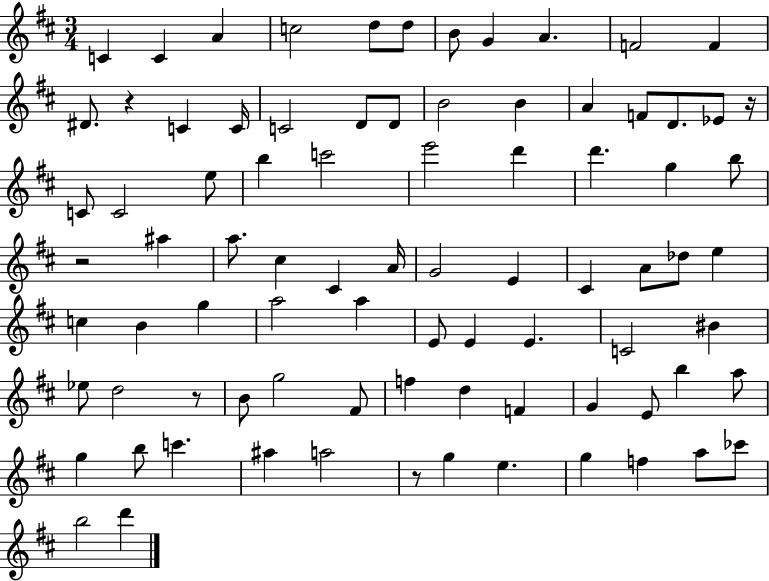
X:1
T:
M:3/4
L:1/8
K:D
=C2 =C2 A2 | =c4 d d | B G2 A3 | =F4 =F2 |
^D3/2 z2 =C2 =C/2 | =C4 D D | B4 B2 | A2 =F D3/2 _E z/2 |
=C =C4 e | b2 =c'4 | e'4 d'2 | d'3 g2 b |
z4 ^a2 | a3/2 c2 C2 A/2 | G4 E2 | C2 A _d e2 |
=c2 B2 g2 | a4 a2 | E E2 E3 | =C4 ^B2 |
_e d4 z | B g4 F | =f2 d2 =F2 | G2 E b2 a |
g2 b =c'3 | ^a2 =a4 | z g2 e3 | g2 =f2 a _c' |
b4 d'2 |]